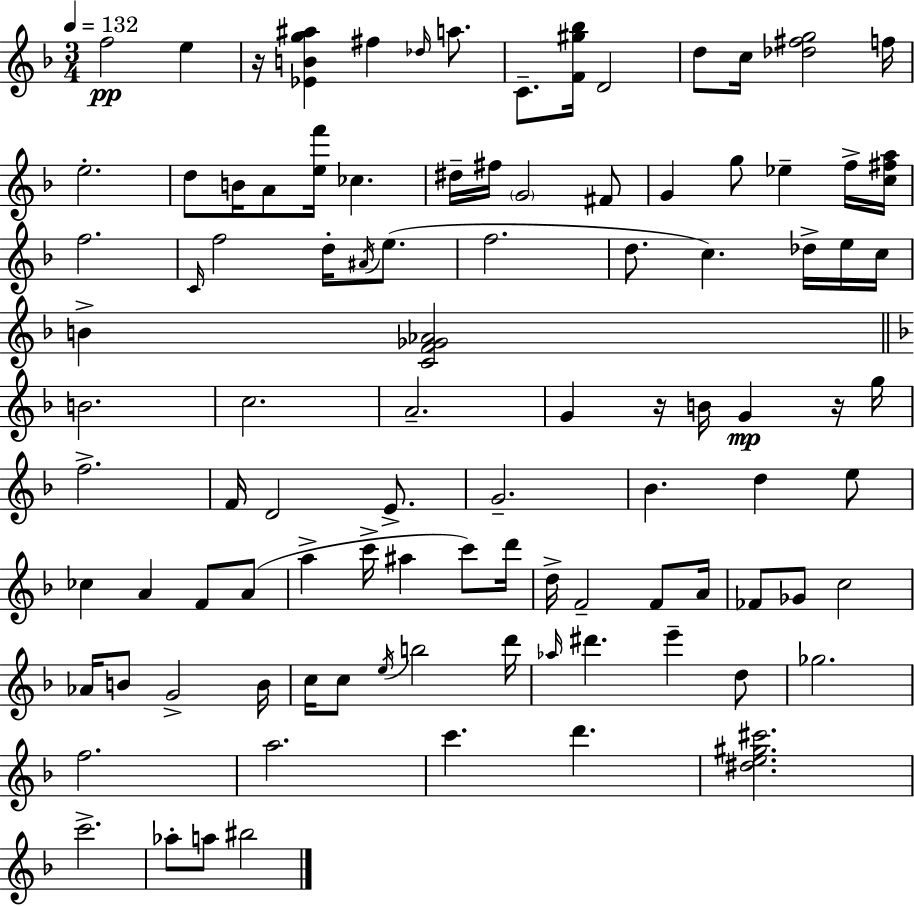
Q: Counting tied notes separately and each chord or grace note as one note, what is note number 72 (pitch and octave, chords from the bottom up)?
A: Gb4